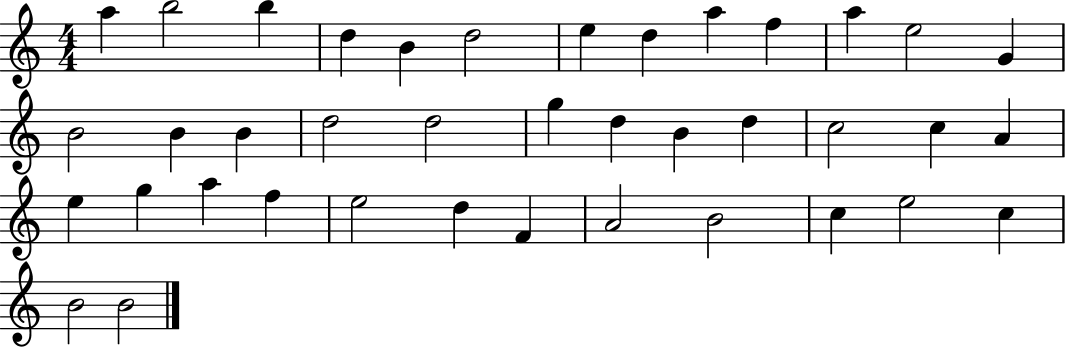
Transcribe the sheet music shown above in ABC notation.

X:1
T:
M:4/4
L:1/8
K:C
a2 b4 b2 | d2 B2 d4 | e2 d2 a2 f2 | a2 e4 G2 |
B4 B2 B2 | d4 d4 | g2 d2 B2 d2 | c4 c2 A2 |
e2 g2 a2 f2 | e4 d2 F2 | A4 B4 | c2 e4 c2 |
B4 B4 |]